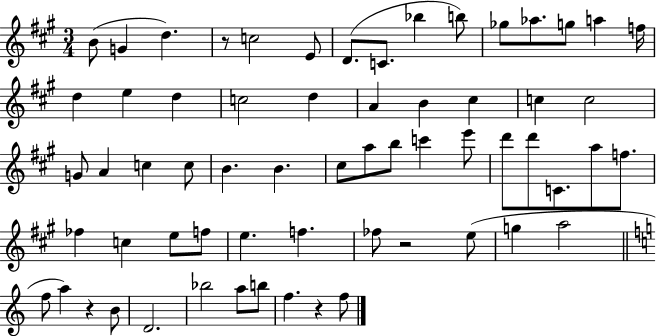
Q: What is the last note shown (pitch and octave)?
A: F5